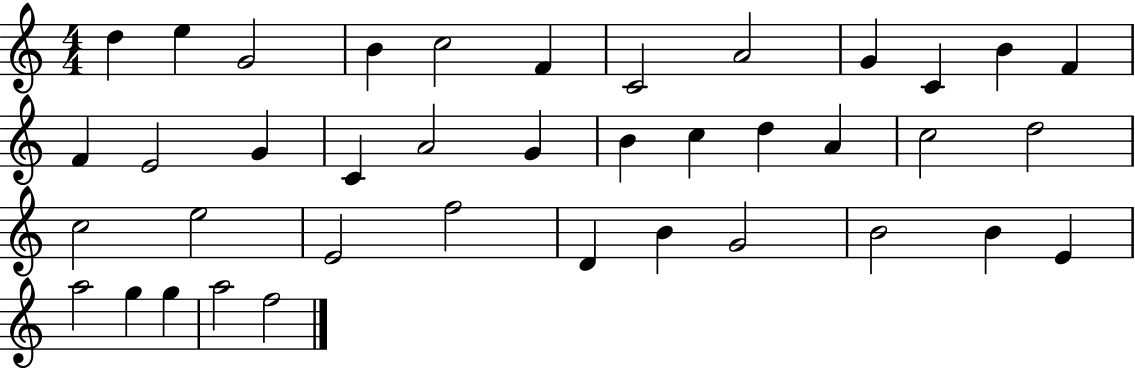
{
  \clef treble
  \numericTimeSignature
  \time 4/4
  \key c \major
  d''4 e''4 g'2 | b'4 c''2 f'4 | c'2 a'2 | g'4 c'4 b'4 f'4 | \break f'4 e'2 g'4 | c'4 a'2 g'4 | b'4 c''4 d''4 a'4 | c''2 d''2 | \break c''2 e''2 | e'2 f''2 | d'4 b'4 g'2 | b'2 b'4 e'4 | \break a''2 g''4 g''4 | a''2 f''2 | \bar "|."
}